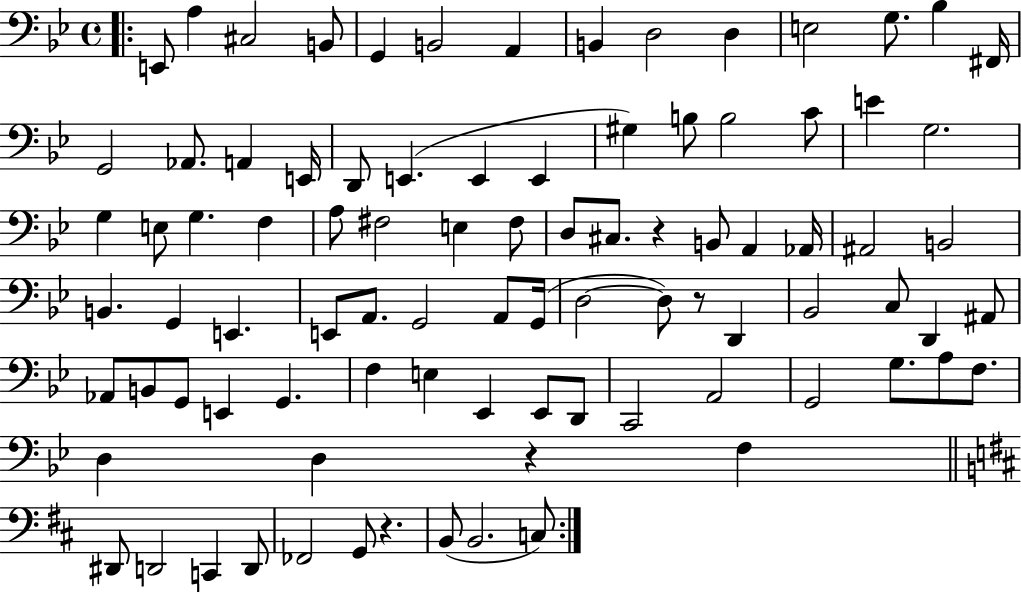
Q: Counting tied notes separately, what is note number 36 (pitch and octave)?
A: F#3